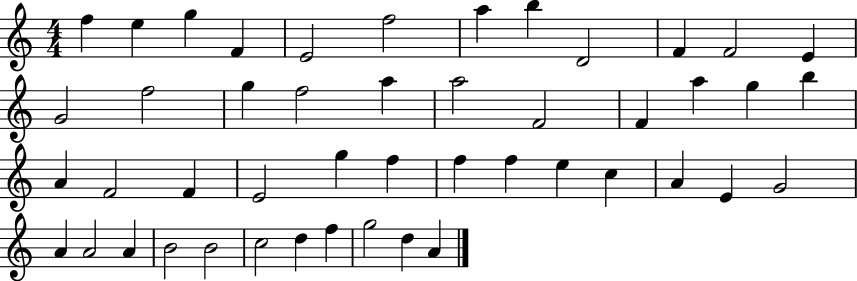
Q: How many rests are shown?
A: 0